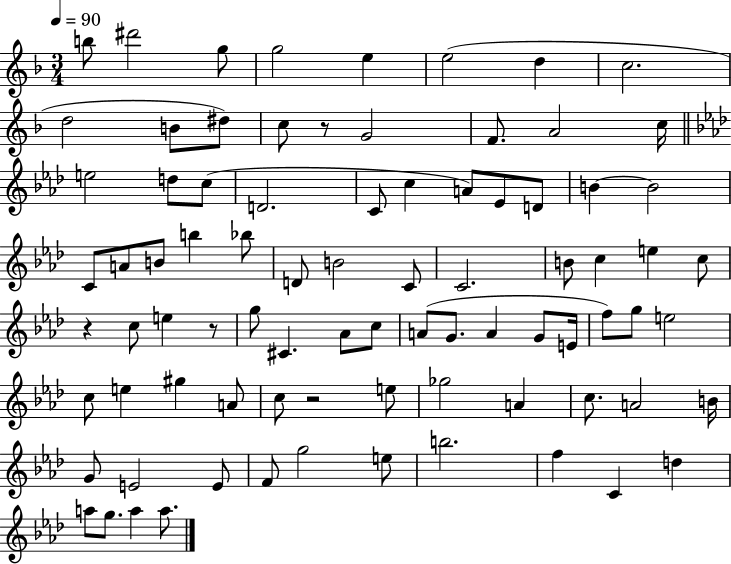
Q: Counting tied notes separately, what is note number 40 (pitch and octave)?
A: C5